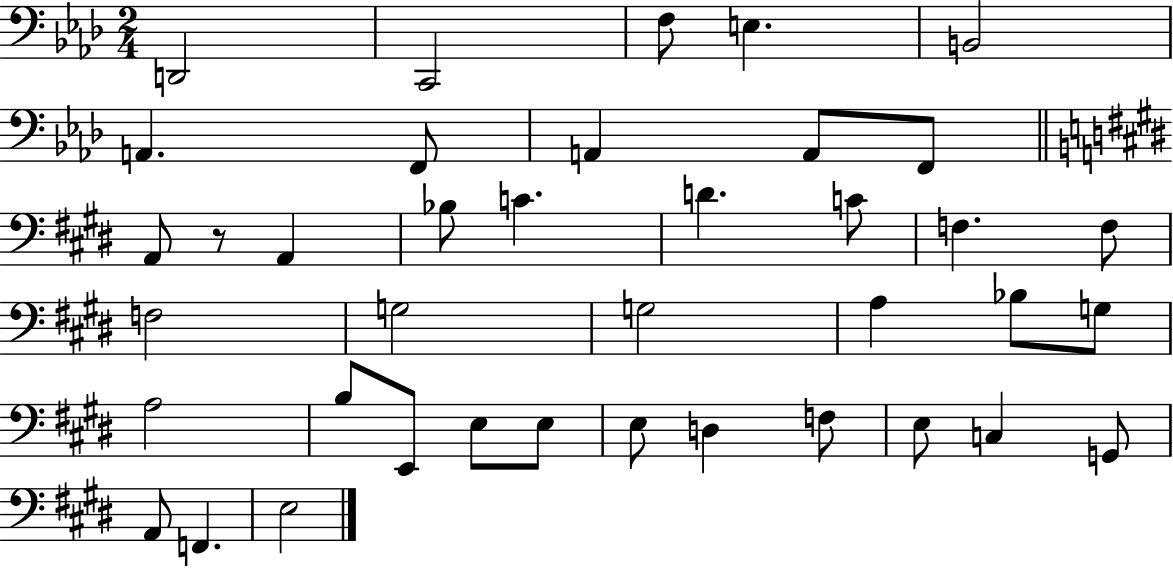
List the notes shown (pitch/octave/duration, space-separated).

D2/h C2/h F3/e E3/q. B2/h A2/q. F2/e A2/q A2/e F2/e A2/e R/e A2/q Bb3/e C4/q. D4/q. C4/e F3/q. F3/e F3/h G3/h G3/h A3/q Bb3/e G3/e A3/h B3/e E2/e E3/e E3/e E3/e D3/q F3/e E3/e C3/q G2/e A2/e F2/q. E3/h